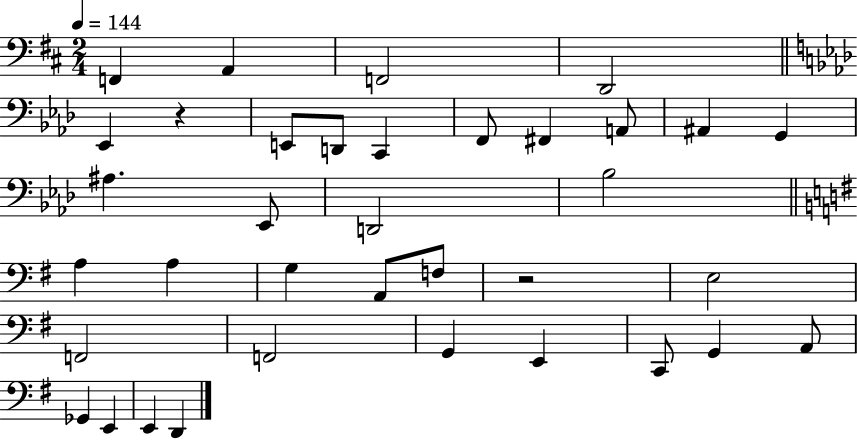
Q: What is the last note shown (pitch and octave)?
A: D2